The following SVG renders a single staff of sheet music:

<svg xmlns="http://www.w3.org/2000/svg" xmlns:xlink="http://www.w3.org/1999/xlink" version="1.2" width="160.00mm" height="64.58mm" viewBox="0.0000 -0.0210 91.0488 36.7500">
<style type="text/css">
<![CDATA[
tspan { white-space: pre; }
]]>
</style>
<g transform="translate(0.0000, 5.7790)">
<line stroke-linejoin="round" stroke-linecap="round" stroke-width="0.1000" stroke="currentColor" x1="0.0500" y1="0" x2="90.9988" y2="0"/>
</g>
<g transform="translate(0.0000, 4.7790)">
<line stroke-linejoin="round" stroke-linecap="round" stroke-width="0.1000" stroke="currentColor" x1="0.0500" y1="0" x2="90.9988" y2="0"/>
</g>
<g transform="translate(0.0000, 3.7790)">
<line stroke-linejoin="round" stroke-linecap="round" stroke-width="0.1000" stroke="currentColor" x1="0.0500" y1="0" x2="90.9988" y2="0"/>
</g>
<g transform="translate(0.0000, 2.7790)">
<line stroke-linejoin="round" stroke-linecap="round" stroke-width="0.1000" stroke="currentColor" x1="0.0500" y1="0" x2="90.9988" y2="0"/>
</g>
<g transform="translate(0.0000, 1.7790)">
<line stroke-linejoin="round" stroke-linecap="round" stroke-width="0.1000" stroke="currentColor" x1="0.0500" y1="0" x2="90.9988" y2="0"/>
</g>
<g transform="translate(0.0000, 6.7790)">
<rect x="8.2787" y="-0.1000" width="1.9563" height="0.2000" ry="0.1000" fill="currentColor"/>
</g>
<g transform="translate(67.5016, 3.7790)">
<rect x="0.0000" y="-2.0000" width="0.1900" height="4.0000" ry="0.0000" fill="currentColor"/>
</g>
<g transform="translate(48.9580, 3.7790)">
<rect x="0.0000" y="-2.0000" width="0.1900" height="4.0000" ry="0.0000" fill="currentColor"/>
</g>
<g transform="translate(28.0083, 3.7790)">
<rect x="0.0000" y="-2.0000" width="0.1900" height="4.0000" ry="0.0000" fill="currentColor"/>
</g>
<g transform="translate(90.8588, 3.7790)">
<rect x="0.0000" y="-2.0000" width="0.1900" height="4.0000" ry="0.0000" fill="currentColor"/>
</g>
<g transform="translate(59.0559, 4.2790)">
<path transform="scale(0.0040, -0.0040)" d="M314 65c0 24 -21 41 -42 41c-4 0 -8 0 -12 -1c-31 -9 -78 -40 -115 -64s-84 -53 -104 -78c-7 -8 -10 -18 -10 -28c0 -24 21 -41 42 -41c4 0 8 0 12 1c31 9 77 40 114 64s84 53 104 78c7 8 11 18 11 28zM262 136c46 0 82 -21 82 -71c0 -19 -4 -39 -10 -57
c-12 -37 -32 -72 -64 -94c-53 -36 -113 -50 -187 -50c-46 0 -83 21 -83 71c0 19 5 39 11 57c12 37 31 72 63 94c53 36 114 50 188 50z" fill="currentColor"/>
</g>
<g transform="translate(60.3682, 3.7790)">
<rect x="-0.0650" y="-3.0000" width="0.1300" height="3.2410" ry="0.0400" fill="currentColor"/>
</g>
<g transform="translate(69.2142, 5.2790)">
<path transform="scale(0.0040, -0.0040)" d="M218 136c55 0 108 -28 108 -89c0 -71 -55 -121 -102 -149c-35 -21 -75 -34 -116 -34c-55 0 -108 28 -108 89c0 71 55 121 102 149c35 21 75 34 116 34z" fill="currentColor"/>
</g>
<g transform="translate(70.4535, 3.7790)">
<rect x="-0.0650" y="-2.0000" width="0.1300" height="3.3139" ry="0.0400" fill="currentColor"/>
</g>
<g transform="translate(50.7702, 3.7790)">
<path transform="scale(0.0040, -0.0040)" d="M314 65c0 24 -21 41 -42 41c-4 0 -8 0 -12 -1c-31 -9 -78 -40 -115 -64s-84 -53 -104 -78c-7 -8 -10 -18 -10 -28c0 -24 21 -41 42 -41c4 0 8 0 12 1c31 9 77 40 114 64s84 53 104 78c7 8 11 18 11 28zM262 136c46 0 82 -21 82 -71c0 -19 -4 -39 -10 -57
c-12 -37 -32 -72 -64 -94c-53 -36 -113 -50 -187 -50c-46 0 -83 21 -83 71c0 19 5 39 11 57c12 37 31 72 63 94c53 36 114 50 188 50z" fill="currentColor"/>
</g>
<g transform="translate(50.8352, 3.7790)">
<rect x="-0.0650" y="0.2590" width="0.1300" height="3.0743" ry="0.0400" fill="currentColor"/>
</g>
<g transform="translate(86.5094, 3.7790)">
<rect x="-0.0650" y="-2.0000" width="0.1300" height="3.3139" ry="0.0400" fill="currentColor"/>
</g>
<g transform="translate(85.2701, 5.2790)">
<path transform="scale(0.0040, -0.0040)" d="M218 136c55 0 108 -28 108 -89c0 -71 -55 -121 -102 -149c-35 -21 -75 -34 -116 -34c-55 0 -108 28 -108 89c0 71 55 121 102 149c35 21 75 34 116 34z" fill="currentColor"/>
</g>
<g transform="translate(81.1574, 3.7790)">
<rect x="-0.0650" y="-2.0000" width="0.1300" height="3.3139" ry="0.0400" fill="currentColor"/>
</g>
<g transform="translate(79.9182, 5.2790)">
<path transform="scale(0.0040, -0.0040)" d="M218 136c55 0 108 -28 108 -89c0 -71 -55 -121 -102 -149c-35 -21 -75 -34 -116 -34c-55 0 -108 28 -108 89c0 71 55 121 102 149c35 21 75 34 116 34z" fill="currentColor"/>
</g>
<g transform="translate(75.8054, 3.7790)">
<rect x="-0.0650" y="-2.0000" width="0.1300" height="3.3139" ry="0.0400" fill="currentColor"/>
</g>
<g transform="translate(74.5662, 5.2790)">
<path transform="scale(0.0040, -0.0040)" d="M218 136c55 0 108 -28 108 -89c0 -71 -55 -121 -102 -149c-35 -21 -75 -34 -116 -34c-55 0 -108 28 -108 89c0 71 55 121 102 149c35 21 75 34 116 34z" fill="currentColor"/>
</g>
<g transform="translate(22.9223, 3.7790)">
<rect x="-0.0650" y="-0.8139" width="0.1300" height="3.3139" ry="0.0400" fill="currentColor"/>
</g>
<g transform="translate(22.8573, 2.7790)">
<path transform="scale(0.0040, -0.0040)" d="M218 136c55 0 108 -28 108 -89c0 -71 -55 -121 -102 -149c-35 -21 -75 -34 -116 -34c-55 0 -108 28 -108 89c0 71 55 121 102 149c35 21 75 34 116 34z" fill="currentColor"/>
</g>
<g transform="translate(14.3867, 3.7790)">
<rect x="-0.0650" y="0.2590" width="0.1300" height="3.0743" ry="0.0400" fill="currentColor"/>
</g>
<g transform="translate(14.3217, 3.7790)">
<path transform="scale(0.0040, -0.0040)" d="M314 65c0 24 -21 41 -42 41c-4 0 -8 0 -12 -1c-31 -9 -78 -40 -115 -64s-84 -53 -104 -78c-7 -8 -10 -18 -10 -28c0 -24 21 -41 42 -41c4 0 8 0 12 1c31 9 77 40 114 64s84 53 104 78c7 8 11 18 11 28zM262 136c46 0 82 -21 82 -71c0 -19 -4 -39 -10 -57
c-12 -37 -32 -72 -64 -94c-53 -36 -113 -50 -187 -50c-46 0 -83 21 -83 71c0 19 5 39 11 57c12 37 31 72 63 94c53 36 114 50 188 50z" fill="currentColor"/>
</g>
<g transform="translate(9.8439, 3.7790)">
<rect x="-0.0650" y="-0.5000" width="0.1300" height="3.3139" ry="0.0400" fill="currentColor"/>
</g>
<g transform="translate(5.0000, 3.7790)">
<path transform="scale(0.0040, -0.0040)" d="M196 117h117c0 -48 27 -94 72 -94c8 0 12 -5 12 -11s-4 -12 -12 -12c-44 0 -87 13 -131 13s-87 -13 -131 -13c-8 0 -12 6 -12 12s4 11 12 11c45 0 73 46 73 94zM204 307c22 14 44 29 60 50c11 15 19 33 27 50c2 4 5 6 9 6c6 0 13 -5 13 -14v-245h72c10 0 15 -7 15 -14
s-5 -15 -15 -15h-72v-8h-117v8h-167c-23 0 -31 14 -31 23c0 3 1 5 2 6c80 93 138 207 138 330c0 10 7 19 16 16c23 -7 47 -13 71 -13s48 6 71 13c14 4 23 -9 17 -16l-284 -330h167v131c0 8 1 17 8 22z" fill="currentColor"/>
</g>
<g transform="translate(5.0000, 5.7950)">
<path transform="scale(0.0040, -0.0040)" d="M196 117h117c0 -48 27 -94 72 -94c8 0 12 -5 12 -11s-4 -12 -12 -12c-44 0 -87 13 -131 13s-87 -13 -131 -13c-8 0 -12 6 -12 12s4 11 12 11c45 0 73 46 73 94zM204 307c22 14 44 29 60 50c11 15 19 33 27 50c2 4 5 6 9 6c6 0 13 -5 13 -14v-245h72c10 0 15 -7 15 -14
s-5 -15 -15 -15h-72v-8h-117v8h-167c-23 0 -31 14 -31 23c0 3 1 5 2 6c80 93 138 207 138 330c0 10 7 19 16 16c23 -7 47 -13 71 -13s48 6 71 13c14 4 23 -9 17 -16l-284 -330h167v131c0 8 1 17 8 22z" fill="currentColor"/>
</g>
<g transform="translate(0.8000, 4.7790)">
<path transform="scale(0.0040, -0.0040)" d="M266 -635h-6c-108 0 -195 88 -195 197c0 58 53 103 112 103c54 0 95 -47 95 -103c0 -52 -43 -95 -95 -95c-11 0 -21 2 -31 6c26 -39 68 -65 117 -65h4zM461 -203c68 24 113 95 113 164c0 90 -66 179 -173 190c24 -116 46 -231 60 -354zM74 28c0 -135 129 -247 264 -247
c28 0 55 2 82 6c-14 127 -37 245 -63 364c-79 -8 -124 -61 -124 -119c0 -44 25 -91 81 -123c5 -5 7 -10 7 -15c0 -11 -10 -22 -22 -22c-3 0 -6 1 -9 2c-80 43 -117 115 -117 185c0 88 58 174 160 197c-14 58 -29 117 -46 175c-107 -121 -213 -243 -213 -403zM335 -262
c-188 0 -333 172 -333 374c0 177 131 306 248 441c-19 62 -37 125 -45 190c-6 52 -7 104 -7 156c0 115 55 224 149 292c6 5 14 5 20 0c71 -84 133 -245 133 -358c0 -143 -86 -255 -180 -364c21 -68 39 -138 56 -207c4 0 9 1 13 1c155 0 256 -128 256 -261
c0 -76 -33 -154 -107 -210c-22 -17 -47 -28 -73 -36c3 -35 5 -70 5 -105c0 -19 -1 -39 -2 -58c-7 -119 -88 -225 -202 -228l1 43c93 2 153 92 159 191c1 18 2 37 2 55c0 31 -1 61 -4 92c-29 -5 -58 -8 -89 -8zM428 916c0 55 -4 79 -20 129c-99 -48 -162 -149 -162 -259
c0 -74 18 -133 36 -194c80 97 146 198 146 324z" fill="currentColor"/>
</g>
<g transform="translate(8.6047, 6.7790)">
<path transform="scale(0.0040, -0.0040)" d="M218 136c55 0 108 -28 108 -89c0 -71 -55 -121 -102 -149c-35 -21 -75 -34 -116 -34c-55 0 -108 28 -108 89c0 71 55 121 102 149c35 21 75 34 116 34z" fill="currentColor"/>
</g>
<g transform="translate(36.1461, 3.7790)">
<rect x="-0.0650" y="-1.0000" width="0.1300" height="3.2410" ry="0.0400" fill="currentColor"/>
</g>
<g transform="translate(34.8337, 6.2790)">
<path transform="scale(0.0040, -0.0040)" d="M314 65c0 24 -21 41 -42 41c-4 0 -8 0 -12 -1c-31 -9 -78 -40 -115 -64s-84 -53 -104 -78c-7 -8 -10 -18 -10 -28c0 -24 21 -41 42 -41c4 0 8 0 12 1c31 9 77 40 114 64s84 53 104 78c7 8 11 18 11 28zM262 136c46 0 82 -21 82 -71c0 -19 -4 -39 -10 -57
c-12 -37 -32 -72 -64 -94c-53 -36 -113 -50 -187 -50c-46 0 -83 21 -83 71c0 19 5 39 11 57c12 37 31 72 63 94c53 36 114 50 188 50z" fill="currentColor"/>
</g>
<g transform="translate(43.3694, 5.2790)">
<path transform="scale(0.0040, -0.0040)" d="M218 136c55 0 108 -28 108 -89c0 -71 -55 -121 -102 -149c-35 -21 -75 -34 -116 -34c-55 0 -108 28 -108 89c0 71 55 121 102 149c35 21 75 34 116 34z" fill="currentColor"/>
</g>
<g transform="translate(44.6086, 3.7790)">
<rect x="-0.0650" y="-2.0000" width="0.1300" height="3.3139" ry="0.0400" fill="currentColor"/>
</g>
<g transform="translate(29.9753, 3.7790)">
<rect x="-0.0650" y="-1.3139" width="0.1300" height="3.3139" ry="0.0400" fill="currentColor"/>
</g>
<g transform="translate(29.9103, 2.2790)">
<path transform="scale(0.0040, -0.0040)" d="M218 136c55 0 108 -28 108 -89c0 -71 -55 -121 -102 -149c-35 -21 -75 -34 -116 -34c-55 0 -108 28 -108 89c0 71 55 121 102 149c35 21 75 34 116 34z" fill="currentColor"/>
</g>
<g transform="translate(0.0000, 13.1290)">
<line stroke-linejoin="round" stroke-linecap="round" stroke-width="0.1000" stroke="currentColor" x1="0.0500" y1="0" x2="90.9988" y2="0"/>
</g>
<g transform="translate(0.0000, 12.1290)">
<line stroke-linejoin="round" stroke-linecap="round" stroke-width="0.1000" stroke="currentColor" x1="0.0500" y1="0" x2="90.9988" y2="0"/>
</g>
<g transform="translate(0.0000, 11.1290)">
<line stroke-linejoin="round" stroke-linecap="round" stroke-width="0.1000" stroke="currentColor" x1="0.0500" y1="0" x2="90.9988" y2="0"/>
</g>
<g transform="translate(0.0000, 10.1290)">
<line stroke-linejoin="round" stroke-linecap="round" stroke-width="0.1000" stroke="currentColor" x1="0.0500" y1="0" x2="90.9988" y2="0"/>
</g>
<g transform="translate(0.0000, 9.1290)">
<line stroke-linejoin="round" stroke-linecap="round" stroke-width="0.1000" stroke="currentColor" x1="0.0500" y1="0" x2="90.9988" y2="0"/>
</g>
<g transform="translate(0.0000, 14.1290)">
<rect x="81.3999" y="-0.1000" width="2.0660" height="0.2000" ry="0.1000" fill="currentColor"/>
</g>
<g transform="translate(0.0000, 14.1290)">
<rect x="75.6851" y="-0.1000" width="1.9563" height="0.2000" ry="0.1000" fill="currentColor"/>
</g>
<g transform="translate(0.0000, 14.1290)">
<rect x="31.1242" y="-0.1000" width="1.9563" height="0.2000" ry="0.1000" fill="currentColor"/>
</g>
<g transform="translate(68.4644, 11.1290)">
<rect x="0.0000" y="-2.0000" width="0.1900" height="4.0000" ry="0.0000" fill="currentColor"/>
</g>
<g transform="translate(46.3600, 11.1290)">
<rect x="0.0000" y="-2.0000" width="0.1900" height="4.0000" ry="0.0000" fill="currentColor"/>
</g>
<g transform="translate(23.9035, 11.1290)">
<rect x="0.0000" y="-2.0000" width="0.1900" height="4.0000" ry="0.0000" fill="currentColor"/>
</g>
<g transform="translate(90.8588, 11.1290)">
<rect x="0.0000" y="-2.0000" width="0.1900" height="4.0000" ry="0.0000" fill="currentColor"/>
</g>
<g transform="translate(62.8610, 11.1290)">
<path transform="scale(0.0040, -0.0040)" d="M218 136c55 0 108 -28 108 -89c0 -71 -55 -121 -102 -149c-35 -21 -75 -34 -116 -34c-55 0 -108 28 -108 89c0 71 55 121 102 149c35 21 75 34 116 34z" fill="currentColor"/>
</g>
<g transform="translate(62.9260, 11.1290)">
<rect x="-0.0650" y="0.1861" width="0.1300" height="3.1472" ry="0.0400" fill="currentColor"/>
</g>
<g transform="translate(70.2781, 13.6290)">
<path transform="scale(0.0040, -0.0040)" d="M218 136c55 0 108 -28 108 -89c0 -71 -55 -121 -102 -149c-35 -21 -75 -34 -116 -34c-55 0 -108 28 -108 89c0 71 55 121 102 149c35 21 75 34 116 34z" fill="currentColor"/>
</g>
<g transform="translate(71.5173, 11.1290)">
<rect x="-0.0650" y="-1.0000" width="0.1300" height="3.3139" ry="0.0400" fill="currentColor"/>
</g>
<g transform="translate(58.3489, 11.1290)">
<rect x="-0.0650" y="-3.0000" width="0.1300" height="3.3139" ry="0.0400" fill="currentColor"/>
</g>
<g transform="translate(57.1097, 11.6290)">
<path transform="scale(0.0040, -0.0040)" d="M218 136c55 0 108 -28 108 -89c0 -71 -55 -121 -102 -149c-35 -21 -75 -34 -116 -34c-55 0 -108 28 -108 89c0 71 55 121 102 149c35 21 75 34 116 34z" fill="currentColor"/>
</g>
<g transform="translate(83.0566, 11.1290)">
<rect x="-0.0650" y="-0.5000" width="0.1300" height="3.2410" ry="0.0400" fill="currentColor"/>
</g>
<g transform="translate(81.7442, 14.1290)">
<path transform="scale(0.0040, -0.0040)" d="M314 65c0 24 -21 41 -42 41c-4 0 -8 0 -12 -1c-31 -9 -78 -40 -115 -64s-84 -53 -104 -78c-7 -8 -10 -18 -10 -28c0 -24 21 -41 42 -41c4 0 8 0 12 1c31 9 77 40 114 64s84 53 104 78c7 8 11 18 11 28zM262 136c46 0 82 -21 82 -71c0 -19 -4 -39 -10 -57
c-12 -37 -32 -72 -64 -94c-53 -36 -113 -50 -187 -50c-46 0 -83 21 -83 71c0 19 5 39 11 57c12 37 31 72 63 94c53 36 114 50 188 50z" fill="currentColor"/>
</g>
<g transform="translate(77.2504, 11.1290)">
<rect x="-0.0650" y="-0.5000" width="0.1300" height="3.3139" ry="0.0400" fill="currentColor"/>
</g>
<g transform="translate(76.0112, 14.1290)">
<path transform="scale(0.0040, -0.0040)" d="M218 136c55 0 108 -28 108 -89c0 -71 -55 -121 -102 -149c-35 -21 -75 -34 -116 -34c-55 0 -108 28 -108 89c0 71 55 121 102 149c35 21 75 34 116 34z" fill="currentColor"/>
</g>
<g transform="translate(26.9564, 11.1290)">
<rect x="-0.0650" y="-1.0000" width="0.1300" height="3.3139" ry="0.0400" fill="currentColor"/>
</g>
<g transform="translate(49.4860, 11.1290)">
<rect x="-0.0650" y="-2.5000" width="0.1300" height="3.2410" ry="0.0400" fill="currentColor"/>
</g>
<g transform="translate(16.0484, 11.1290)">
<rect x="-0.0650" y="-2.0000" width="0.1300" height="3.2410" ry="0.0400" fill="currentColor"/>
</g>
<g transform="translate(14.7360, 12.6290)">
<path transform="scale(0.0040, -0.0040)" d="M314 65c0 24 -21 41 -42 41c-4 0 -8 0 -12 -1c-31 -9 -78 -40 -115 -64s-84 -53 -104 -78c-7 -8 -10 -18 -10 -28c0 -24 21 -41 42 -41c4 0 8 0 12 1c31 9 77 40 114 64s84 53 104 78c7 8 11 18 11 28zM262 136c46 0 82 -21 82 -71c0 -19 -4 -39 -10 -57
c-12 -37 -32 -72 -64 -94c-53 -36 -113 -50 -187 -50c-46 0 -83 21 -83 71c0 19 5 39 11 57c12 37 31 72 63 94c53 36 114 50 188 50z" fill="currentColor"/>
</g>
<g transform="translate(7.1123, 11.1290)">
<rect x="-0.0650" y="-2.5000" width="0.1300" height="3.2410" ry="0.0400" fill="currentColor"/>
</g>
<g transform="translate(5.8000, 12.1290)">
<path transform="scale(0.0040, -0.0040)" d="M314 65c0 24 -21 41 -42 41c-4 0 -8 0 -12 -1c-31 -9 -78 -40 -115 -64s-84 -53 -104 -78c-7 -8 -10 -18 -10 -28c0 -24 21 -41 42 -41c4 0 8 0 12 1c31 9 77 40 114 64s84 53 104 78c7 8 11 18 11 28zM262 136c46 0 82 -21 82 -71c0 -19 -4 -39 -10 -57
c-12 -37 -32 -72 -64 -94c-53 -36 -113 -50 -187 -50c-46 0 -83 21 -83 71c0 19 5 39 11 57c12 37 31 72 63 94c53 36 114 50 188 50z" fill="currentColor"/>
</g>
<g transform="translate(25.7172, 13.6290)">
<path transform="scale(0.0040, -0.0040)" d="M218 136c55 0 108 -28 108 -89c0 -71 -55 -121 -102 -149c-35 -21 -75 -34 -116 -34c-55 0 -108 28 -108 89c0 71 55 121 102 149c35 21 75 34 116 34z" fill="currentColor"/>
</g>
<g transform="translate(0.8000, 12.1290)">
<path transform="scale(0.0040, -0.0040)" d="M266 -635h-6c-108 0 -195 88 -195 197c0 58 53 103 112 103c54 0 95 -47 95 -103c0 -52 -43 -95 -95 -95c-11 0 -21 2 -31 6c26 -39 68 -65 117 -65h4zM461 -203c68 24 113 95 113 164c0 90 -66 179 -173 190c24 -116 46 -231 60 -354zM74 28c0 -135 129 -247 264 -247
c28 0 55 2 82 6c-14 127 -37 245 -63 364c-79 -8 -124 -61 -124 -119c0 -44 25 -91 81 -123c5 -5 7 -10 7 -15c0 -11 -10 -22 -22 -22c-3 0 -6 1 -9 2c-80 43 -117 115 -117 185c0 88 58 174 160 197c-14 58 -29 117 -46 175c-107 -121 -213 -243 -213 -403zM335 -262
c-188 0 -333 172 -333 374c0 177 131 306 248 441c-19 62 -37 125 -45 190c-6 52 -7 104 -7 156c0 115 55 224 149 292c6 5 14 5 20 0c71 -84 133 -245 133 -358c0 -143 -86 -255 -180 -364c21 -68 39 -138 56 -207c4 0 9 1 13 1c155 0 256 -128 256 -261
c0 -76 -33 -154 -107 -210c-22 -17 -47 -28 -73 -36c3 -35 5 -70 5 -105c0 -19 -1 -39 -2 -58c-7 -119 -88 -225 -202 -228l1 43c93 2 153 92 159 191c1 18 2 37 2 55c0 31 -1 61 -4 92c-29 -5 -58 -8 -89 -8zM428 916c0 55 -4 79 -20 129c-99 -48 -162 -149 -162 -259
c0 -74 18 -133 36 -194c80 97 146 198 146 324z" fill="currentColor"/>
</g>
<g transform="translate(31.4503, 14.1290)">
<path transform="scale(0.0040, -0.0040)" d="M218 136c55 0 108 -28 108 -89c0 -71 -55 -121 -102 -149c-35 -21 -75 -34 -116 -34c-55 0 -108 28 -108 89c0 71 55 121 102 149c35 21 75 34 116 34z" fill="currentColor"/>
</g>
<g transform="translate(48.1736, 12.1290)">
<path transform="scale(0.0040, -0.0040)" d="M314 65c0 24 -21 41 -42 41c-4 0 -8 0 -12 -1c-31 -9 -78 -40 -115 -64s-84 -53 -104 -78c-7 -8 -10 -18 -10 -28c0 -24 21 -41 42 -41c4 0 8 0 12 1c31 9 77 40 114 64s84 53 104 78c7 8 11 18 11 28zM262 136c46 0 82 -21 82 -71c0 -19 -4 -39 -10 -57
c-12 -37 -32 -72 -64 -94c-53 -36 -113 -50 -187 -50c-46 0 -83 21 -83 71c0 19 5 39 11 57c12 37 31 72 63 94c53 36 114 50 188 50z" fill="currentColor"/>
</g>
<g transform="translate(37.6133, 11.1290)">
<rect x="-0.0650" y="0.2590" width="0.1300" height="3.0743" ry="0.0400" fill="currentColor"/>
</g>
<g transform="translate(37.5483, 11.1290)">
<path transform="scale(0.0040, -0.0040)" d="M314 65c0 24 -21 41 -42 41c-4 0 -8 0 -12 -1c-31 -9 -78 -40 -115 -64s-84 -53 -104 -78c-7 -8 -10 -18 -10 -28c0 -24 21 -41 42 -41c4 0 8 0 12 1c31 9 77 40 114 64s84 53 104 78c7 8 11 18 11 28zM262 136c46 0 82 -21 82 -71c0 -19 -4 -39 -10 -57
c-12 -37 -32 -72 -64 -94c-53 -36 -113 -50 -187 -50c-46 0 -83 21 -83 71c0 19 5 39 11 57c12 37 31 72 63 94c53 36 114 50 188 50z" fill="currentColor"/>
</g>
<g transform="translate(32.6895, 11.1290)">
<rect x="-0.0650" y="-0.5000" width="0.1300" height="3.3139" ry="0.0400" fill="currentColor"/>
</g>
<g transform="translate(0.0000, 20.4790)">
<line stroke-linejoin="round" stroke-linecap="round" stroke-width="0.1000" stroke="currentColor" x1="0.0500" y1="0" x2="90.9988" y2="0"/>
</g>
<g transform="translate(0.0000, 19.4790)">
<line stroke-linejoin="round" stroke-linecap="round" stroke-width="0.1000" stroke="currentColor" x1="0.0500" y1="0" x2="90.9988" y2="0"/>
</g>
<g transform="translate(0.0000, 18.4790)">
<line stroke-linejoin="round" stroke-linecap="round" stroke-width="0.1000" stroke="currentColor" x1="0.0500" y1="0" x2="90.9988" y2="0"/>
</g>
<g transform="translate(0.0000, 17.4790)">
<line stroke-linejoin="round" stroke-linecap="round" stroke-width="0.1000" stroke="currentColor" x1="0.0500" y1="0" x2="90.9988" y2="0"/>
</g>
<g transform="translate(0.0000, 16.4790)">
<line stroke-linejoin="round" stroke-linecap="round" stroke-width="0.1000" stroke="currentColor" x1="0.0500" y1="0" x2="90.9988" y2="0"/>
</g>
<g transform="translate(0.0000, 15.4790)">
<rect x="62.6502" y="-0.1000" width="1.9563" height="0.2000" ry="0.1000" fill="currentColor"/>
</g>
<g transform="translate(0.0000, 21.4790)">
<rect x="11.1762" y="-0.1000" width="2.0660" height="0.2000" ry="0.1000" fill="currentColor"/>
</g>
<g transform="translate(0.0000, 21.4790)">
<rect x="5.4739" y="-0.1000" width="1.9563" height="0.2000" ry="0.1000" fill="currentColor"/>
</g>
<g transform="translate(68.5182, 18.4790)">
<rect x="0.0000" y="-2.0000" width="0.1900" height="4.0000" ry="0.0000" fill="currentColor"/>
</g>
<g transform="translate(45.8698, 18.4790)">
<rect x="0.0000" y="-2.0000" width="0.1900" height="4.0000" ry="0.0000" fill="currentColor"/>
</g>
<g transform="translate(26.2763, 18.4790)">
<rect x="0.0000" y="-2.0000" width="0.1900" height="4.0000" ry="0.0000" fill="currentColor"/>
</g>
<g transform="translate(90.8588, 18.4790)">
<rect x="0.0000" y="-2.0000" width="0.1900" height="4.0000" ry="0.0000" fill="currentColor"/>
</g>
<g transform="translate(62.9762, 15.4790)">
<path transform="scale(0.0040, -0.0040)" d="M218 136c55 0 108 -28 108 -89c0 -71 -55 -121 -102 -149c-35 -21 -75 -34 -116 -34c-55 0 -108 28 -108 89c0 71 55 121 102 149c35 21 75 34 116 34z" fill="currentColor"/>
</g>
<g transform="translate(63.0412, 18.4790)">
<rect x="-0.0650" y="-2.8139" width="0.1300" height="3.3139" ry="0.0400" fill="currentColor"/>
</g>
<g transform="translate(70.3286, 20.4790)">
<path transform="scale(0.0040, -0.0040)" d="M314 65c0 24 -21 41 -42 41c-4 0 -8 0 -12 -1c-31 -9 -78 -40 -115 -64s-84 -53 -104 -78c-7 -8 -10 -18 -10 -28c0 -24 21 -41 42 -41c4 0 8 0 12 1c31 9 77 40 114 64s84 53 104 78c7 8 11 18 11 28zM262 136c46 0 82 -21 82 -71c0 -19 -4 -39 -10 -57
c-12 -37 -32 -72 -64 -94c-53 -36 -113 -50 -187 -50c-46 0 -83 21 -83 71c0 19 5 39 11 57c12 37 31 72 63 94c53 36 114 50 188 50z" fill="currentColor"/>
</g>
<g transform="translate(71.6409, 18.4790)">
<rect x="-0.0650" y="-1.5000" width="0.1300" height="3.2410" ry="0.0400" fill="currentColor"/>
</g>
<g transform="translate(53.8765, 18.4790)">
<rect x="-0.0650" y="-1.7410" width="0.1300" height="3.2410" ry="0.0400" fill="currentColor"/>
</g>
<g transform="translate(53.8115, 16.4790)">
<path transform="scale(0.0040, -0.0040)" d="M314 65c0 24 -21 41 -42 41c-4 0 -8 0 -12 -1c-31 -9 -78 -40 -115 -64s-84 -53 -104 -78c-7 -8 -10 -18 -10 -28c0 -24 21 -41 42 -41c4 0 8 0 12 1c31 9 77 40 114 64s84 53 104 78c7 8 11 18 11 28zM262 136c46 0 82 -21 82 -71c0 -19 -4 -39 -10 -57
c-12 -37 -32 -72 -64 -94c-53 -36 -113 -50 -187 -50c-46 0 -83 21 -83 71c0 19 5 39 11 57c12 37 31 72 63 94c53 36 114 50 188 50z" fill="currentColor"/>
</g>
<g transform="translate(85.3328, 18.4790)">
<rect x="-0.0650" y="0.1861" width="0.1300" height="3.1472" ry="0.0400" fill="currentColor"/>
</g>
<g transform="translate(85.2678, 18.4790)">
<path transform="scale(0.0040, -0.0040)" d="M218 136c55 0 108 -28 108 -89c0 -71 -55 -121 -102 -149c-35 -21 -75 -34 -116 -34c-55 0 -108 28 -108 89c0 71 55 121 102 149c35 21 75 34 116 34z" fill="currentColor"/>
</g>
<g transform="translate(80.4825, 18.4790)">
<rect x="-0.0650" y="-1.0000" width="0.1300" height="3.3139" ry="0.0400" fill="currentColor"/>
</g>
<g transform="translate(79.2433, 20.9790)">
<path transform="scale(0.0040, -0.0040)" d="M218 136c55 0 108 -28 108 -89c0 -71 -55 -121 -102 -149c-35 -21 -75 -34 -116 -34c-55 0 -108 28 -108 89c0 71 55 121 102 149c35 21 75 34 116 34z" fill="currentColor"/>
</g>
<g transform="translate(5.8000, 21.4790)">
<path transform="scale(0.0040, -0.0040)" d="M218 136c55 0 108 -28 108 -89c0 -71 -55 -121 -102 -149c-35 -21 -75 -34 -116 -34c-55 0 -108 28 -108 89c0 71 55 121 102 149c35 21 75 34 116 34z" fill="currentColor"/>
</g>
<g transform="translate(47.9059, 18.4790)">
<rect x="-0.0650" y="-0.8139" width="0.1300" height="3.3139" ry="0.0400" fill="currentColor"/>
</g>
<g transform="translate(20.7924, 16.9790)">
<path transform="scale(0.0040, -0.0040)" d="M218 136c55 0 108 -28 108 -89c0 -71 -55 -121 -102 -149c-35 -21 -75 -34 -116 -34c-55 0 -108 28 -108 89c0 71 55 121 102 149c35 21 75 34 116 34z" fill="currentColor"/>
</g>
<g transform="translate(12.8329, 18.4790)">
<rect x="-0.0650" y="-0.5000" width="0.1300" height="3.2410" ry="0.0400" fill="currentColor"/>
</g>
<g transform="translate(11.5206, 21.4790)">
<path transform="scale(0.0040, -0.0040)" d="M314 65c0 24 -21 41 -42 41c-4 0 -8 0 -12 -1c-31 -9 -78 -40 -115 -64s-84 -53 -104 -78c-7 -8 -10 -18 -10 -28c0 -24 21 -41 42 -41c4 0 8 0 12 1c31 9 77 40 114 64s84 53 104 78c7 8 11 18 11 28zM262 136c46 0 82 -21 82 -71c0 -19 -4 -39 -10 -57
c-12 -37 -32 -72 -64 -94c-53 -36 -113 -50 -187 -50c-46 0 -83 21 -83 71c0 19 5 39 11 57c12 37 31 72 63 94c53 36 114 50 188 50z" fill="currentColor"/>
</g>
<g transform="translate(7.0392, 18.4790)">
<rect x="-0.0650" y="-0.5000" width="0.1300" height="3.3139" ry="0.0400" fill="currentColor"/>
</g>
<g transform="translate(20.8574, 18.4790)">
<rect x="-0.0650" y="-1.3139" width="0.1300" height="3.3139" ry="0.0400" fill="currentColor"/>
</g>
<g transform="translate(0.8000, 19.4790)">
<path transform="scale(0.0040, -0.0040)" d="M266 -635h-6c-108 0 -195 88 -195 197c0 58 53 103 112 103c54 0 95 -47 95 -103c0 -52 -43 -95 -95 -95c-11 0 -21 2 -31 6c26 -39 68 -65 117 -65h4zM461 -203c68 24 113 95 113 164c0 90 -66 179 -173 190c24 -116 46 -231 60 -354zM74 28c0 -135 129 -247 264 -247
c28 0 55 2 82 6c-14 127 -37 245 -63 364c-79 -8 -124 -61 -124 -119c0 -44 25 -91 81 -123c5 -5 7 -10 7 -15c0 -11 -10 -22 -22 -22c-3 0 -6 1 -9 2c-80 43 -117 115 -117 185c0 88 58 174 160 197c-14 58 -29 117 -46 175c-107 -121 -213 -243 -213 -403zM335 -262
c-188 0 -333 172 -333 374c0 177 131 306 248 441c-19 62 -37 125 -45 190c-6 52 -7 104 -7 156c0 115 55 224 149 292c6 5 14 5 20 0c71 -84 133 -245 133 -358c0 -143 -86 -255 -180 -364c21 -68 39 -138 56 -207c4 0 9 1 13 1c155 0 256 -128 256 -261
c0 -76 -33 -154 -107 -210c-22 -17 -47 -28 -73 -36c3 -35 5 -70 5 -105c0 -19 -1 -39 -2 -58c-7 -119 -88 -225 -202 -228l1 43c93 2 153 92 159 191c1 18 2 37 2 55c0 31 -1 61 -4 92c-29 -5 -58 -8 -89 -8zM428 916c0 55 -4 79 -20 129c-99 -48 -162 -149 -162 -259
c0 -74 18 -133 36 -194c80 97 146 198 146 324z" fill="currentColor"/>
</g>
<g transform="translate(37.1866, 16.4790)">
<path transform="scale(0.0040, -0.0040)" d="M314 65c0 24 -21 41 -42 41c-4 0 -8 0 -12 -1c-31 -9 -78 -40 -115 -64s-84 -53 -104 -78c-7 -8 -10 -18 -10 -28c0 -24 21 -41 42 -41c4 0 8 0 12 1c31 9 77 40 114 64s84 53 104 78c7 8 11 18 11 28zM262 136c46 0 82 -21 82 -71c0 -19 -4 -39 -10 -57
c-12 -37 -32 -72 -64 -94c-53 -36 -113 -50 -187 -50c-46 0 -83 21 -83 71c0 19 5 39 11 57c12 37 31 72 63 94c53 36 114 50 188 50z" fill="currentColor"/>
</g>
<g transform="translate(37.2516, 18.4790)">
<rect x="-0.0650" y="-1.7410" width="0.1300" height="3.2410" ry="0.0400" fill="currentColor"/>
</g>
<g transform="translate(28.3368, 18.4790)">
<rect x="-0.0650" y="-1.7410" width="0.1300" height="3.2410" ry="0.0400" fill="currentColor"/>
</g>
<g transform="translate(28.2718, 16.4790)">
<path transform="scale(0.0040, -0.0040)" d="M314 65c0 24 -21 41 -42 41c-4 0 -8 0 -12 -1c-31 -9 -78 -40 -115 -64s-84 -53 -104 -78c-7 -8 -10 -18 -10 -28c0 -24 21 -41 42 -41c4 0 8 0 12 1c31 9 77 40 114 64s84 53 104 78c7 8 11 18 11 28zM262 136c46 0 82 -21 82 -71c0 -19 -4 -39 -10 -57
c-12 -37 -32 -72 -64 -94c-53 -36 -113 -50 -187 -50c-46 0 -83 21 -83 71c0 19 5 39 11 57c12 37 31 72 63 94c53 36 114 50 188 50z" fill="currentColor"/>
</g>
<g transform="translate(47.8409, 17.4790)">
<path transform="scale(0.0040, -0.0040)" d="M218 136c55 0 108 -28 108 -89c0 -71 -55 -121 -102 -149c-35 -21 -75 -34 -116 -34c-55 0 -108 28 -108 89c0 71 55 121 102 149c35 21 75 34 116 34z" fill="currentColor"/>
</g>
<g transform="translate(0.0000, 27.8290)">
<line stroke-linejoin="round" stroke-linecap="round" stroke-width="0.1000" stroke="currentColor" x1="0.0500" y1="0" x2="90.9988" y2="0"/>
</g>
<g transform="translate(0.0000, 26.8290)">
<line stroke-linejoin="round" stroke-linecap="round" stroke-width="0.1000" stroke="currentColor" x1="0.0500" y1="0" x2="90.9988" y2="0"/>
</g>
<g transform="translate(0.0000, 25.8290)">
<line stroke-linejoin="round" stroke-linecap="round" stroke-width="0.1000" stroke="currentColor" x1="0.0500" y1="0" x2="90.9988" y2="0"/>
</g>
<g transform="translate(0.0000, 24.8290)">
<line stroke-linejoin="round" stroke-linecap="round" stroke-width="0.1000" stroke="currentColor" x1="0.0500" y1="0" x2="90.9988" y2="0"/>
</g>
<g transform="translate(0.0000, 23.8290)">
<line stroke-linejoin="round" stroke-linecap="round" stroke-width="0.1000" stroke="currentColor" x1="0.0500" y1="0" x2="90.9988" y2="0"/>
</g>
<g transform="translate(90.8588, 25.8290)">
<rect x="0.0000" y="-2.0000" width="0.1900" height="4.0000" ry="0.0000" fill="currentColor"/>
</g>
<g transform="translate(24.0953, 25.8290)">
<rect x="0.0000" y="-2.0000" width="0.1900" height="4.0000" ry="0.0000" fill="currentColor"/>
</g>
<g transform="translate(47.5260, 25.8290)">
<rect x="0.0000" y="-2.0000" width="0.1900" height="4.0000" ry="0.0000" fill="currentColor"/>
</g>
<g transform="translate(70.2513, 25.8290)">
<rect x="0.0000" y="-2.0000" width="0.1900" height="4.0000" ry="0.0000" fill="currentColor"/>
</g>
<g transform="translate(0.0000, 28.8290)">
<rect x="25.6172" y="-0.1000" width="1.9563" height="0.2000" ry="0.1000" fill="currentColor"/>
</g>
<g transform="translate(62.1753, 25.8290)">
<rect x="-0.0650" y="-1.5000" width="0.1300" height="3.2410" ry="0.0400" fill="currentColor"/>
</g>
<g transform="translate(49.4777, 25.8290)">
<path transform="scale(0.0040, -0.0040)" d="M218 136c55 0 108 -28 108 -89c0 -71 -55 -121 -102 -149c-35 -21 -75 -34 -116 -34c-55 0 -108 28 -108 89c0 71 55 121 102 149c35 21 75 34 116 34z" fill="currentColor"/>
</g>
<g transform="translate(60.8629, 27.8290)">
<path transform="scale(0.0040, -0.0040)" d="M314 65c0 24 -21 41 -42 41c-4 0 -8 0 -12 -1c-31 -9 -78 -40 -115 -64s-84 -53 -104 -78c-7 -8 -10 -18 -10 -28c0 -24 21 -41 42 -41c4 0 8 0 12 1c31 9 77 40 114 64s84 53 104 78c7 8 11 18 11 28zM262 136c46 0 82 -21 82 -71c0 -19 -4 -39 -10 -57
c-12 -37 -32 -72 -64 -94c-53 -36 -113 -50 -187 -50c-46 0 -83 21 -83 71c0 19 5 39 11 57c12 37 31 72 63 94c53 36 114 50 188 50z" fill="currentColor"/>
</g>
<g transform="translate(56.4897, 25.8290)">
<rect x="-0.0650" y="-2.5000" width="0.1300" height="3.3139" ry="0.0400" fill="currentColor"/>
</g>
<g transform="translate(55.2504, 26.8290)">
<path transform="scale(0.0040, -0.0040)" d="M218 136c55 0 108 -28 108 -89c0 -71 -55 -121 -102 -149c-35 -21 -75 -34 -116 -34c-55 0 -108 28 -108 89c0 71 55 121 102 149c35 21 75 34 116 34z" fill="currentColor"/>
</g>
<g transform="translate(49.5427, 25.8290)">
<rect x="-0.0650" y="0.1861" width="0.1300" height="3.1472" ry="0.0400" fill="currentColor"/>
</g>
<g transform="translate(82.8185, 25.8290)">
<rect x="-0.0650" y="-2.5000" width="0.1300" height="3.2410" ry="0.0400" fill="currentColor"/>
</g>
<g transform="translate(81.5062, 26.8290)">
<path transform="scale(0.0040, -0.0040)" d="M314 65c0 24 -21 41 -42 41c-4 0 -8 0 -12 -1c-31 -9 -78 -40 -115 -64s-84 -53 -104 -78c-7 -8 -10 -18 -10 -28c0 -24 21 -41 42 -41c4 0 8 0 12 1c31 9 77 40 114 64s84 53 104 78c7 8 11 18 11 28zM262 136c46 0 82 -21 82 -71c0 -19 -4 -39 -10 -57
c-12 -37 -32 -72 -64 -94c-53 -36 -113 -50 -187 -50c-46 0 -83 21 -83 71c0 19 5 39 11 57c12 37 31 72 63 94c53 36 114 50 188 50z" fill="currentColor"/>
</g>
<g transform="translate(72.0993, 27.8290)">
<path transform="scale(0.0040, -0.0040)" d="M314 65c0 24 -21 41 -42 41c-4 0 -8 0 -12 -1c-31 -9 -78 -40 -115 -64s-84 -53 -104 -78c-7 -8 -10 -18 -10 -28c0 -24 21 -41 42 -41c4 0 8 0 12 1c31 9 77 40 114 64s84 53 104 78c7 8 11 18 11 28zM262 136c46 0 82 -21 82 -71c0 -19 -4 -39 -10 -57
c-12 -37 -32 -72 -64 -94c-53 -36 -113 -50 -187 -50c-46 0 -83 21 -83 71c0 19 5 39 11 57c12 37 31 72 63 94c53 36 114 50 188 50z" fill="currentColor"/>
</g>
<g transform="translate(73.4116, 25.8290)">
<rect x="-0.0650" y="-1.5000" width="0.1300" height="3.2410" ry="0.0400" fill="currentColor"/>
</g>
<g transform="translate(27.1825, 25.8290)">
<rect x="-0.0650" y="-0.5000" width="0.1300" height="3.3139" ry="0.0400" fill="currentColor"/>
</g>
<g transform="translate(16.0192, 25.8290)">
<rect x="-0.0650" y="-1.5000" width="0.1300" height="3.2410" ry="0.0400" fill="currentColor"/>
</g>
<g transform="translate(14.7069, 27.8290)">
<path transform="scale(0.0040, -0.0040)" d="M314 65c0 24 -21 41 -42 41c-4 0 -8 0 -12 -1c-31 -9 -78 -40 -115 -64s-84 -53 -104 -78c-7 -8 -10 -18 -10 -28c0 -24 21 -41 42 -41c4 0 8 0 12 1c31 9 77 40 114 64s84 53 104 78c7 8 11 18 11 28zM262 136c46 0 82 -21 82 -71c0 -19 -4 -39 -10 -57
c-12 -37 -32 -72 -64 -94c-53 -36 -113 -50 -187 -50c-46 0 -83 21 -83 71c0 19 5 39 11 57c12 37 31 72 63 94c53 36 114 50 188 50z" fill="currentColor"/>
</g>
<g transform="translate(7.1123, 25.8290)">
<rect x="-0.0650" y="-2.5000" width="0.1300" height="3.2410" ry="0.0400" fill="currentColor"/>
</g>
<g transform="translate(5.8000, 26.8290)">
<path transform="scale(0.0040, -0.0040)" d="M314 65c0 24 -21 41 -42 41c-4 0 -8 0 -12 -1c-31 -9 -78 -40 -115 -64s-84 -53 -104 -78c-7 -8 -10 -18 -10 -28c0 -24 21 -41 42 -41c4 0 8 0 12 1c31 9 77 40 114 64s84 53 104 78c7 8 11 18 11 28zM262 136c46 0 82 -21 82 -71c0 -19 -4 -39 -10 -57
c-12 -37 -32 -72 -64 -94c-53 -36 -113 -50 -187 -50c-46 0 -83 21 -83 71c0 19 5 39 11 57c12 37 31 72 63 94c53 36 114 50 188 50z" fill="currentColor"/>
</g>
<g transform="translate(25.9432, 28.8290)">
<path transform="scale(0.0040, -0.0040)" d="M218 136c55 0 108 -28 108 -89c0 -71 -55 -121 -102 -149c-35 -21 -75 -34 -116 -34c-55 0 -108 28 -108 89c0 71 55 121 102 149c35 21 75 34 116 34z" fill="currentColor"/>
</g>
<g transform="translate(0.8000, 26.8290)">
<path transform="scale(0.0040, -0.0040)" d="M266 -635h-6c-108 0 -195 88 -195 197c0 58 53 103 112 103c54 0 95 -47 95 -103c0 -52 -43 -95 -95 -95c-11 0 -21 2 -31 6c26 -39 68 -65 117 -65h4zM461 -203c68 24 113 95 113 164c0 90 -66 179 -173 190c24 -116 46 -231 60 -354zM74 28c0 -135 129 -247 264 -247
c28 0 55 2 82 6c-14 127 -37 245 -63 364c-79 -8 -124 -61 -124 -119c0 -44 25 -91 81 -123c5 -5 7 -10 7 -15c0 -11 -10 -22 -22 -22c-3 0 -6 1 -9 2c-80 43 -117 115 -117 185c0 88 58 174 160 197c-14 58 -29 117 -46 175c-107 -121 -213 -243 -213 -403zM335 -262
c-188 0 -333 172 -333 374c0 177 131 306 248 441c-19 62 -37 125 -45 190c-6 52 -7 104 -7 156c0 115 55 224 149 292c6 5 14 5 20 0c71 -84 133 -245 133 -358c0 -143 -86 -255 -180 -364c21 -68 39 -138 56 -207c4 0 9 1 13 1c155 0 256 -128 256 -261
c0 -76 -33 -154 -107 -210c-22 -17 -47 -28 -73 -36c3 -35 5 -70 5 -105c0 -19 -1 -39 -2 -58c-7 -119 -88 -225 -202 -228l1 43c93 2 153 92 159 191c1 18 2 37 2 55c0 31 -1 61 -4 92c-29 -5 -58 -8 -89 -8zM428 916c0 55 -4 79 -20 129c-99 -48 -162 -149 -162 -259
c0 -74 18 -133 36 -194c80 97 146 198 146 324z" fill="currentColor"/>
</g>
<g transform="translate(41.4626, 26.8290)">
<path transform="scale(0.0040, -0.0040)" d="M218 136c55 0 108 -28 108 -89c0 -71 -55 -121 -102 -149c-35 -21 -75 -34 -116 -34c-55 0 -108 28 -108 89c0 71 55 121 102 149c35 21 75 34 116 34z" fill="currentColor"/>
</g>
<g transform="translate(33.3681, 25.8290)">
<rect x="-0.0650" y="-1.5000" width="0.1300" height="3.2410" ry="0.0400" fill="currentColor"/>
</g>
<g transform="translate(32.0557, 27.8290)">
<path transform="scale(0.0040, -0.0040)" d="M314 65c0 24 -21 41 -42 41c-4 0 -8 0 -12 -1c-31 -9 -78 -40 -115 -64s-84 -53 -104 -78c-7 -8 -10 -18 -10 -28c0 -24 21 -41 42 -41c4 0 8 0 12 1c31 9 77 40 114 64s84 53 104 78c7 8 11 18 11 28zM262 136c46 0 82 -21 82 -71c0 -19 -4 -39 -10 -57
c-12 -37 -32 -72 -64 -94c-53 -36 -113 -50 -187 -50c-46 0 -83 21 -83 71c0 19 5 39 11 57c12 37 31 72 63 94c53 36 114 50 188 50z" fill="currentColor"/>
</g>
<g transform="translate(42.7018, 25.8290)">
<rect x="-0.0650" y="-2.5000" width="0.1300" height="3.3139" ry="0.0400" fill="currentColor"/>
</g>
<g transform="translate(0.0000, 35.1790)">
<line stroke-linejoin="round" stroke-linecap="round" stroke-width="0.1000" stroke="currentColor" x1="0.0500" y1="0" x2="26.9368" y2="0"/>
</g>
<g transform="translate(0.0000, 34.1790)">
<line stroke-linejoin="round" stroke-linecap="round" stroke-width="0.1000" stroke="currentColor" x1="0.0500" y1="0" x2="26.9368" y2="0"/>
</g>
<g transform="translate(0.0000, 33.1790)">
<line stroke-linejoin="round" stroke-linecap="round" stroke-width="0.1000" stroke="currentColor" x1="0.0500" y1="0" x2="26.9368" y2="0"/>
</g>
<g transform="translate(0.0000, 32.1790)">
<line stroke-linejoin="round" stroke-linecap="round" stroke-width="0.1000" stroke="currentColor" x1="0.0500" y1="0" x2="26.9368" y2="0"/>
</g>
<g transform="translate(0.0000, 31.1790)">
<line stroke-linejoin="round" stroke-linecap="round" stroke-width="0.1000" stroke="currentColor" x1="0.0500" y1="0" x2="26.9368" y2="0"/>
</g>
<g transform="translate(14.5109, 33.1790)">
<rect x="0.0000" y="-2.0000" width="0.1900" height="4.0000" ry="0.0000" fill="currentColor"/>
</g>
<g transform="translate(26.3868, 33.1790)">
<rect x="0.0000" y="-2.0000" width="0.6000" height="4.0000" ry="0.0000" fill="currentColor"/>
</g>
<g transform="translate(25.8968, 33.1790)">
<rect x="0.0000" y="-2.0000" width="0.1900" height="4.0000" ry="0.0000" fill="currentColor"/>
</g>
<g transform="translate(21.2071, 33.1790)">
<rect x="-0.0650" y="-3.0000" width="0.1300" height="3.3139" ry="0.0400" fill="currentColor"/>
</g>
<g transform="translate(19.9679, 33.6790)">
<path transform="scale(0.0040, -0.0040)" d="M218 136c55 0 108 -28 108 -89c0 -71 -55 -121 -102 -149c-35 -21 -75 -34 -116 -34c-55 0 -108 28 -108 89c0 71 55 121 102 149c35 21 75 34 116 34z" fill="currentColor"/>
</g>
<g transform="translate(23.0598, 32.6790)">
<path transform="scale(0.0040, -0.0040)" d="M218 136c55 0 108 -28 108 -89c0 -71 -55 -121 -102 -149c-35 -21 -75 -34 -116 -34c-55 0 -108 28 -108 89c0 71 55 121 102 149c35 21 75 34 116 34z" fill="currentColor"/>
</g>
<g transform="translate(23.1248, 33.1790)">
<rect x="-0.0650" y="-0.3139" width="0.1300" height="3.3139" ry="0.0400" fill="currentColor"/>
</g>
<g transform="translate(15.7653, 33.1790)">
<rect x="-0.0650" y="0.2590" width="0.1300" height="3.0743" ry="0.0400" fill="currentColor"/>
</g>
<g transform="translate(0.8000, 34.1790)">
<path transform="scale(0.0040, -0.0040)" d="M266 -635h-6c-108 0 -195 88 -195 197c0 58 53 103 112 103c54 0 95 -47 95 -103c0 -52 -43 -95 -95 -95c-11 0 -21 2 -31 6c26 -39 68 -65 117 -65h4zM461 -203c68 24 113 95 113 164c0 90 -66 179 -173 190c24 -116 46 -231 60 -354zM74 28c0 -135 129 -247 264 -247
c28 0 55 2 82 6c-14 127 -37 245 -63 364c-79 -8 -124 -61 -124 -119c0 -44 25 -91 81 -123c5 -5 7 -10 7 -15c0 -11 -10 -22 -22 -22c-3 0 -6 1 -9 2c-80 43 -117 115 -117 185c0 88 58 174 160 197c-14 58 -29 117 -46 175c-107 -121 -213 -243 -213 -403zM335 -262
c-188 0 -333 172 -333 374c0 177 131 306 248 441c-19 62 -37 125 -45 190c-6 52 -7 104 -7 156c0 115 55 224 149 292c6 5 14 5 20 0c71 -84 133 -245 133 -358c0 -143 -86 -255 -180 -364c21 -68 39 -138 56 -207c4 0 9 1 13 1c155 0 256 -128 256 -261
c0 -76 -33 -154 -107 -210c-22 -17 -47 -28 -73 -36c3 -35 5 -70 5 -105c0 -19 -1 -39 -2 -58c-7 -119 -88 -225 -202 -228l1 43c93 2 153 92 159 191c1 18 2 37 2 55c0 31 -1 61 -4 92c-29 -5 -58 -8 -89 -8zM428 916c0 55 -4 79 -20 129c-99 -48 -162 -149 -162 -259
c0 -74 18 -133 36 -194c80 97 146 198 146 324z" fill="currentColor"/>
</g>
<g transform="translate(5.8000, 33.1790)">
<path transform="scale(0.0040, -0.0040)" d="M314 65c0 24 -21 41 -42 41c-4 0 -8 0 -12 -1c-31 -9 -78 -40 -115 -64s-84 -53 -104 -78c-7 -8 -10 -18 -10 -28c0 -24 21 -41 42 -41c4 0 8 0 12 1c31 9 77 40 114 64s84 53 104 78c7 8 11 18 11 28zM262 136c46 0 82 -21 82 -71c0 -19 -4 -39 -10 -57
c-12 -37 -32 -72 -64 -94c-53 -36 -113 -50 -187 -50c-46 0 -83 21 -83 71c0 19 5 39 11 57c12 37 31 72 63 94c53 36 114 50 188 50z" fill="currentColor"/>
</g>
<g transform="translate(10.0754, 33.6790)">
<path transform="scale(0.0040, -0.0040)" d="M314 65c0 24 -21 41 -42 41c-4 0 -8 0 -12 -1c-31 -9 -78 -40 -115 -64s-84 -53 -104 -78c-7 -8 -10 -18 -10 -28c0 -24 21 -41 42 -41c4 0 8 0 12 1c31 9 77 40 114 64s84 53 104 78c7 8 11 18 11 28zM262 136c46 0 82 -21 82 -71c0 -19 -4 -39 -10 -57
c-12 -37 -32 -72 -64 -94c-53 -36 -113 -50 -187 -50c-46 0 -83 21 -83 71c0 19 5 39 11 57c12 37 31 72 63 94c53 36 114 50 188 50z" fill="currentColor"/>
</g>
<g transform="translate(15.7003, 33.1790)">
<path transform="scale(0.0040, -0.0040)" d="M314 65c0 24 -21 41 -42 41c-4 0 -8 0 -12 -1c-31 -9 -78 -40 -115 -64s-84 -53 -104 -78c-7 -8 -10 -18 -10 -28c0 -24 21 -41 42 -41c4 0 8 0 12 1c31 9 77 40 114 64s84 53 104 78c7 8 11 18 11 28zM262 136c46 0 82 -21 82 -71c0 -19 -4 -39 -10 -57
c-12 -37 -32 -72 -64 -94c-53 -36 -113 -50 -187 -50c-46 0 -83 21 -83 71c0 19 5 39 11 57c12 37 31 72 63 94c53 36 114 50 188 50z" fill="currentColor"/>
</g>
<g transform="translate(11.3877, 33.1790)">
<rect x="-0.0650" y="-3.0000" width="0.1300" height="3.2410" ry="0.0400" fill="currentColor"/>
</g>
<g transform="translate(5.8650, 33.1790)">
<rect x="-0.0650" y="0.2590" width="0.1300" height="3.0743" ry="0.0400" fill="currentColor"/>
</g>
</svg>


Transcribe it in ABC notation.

X:1
T:
M:4/4
L:1/8
K:C
C2 B4 d2 | e2 D4 F2 | B4 A4 | F2 F2 F2 F2 |
G4 F4 | D2 C2 B4 | G4 A2 B2 | D2 C2 C4 |
C2 C4 e2 | f4 f4 | d2 f4 a2 | E4 D2 B2 |
G4 E4 | C2 E4 G2 | B2 G2 E4 | E4 G4 |
B4 A4 | B4 A2 c2 |]